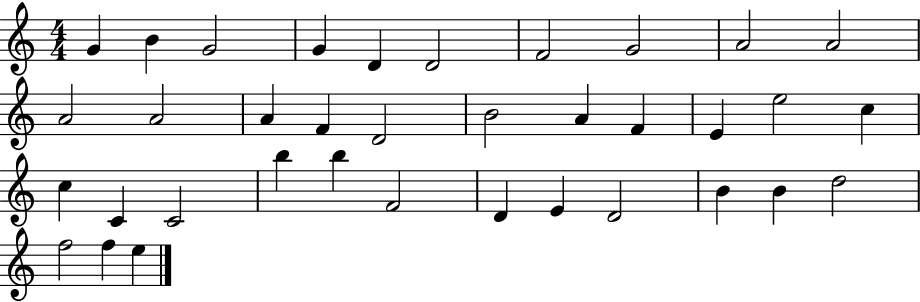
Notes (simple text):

G4/q B4/q G4/h G4/q D4/q D4/h F4/h G4/h A4/h A4/h A4/h A4/h A4/q F4/q D4/h B4/h A4/q F4/q E4/q E5/h C5/q C5/q C4/q C4/h B5/q B5/q F4/h D4/q E4/q D4/h B4/q B4/q D5/h F5/h F5/q E5/q